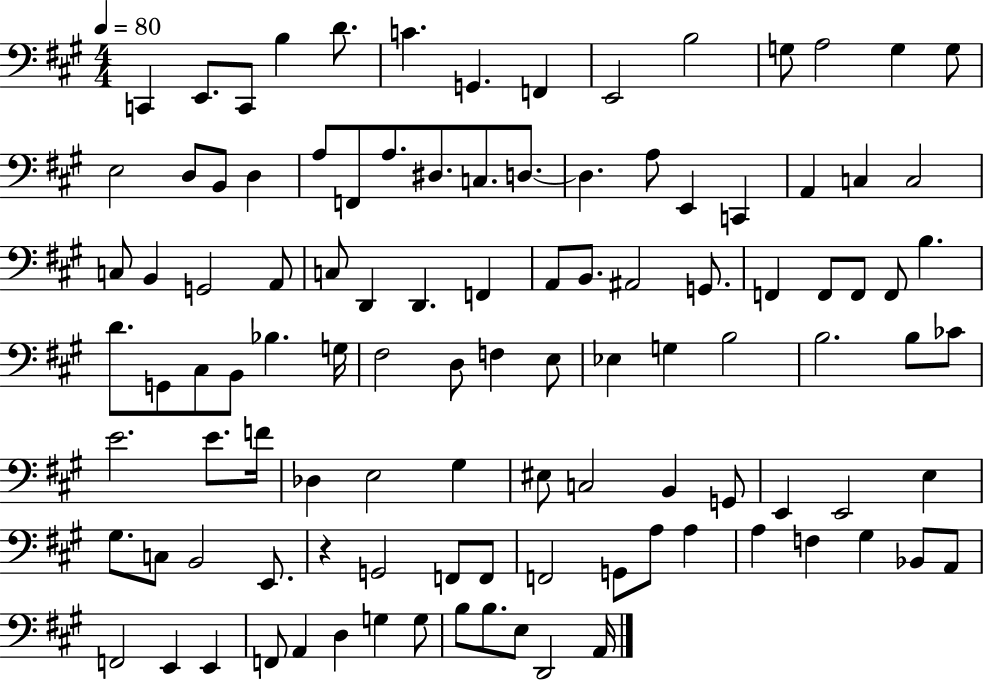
C2/q E2/e. C2/e B3/q D4/e. C4/q. G2/q. F2/q E2/h B3/h G3/e A3/h G3/q G3/e E3/h D3/e B2/e D3/q A3/e F2/e A3/e. D#3/e. C3/e. D3/e. D3/q. A3/e E2/q C2/q A2/q C3/q C3/h C3/e B2/q G2/h A2/e C3/e D2/q D2/q. F2/q A2/e B2/e. A#2/h G2/e. F2/q F2/e F2/e F2/e B3/q. D4/e. G2/e C#3/e B2/e Bb3/q. G3/s F#3/h D3/e F3/q E3/e Eb3/q G3/q B3/h B3/h. B3/e Cb4/e E4/h. E4/e. F4/s Db3/q E3/h G#3/q E#3/e C3/h B2/q G2/e E2/q E2/h E3/q G#3/e. C3/e B2/h E2/e. R/q G2/h F2/e F2/e F2/h G2/e A3/e A3/q A3/q F3/q G#3/q Bb2/e A2/e F2/h E2/q E2/q F2/e A2/q D3/q G3/q G3/e B3/e B3/e. E3/e D2/h A2/s